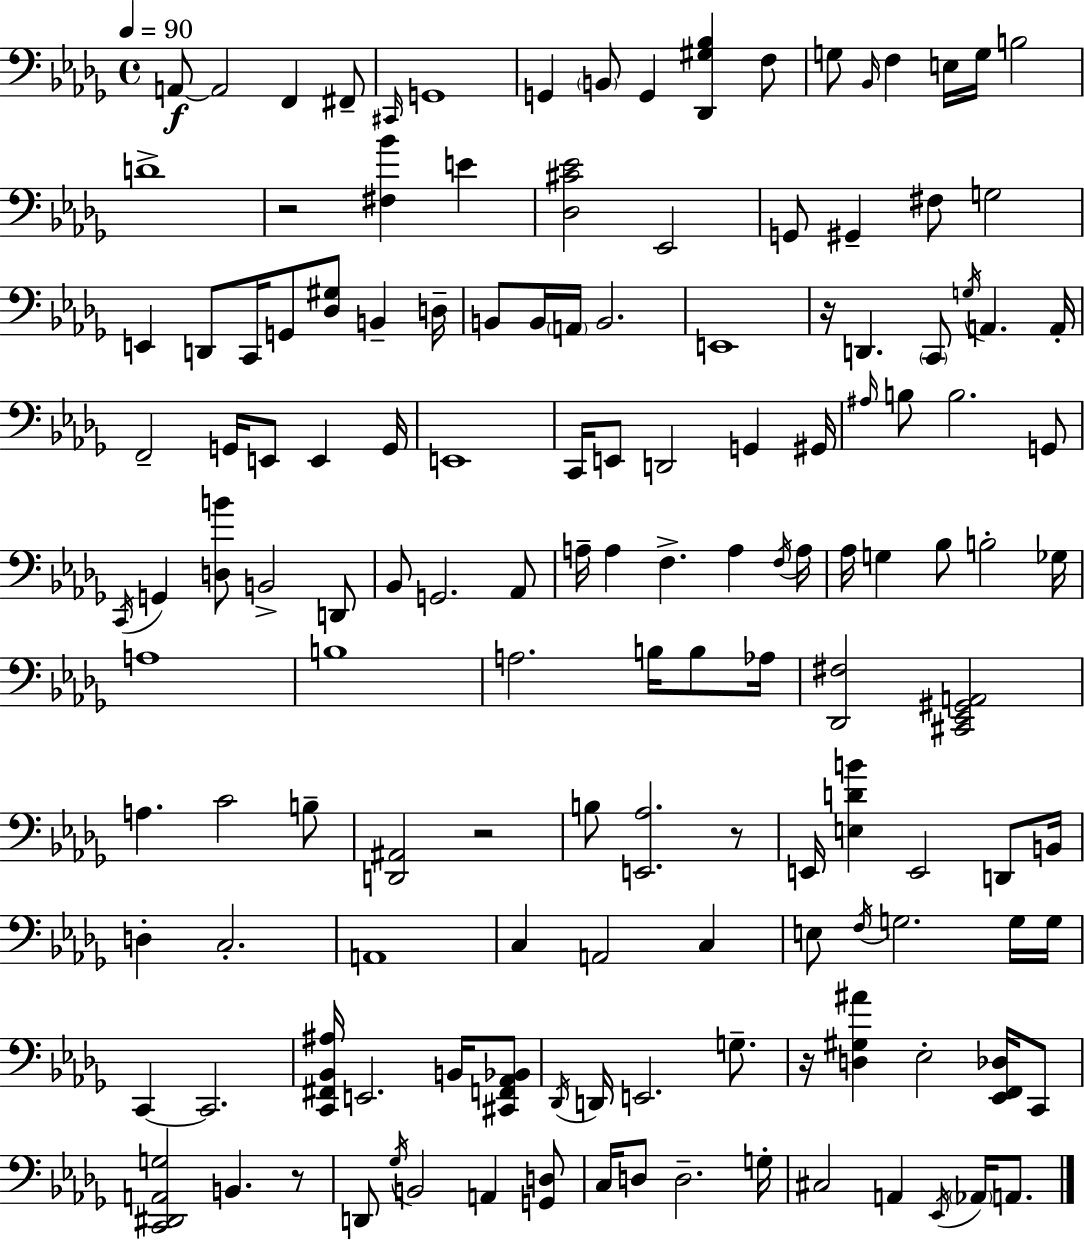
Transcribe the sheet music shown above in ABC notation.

X:1
T:
M:C
L:1/8
Q:1/4=90
K:Bbm clef=bass
!f!=A,,- =A,,4 F,,2 !tenuto!^F,, | {^C,,/2} =G,,8 | =G,,2 =B,, =G,,2 [D,,^G,_B,]2 F, | =G, {B,,/2} F,2 =E,/2 =G,/2 =B,4 |
!accent!=D8 | z4 [^F,B]2 =E2 | [D,^CE]4 E,,4 | =G,, !tenuto!^G,,2 ^F, =G,4 |
=E,,2 =D,, C,,/2 =G,, [_D,^G,] !tenuto!=B,,2 !tenuto!=D,/2 | =B,, =B,,/2 =A,,/2 =B,,6 | =E,,8 | z/2 =D,,3 C,, {/=G,/2} =A,,3 .=A,,/2 |
!tenuto!F,,4 =G,,/2 =E,, =E,,2 =G,,/2 | =E,,8 | C,,/2 =E,, =D,,4 =G,,2 ^G,,/2 | {^A,/2} =B, =B,6 =G,, |
{/C,,/2} =G,,2 [=D,=B] !accent!=B,,4 =D,, | B,, =G,,6 A,, | !tenuto!=A,/2 =A,2 !accent!F,3 =A,2 {/F,/2} =A,/2 | A,/2 =G,2 B, .=B,4 _G,/2 |
=A,8 | =B,8 | =A,6 =B,/2 =B, _A,/2 | [D,,^F,]4 [^C,,E,,^G,,=A,,]4 |
=A,3 C4 !tenuto!=B, | [=D,,^A,,]4 z4 | =B, [=E,,A,]6 z | =E,,/2 [=E,=D=B]2 =E,,4 =D,, =B,,/2 |
.=D,2 .C,6 | =A,,8 | C,2 =A,,4 C,2 | =E, {/F,/2} =G,6 =G,/2 =G,/2 |
C,,2- C,,6 | [C,,^F,,B,,^A,]/2 =E,,6 =B,,/2 [^C,,=F,,_A,,_B,,] | {/D,,/2} =D,,/2 =E,,6 !tenuto!=G,3/2 | z/2 [=D,^G,^A]2 .E,4 [E,,F,,_D,]/2 C,, |
[C,,^D,,=A,,=G,]4 =B,,3 z | =D,, {/G,/2} =B,,4 =A,,2 [=G,,=D,] | C,/2 =D, !tenuto!=D,6 .=G,/2 | ^C,4 =A,,2 {/E,,/2} _A,,/2 =A,,3/2 |]